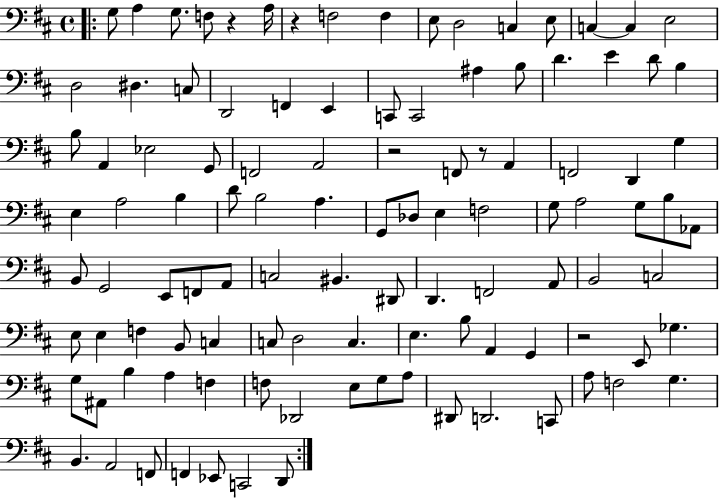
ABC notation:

X:1
T:
M:C
L:1/8
K:D clef=bass
|: G, A,2 G,3/2 =F, z2 A,/2 | z2 =F,4 =F,2 | E, D,4 =C,2 E, | =C,2- =C,2 E,4 |
D,4 ^D,3 =C, | D,,4 =F,,2 E,,2 | =C,, =C,,4 ^A,2 B, | D3 E2 D B,2 |
B, A,,2 _E,4 G,, | =F,,4 A,,4 | z4 =F,, z A,,2 | =F,,4 D,,2 G,2 |
E,2 A,4 B,2 | D B,4 A,3 | G,, _D, E,2 =F,4 | G, A,4 G, B, _A,, |
B,, G,,4 E,, =F,, A,, | =C,4 ^B,,3 ^D,, | D,,3 =F,,4 A,, | B,,4 =C,4 |
E, E,2 =F,2 B,, =C,2 | =C, D,4 =C,3 | E,3 B, A,,2 G,,2 | z4 E,, _G,3 |
G, ^A,, B,2 =A,2 =F,2 | =F, _D,,4 E, G, A, | ^D,, =D,,6 =C,, | A, =F,4 G,3 |
B,,3 A,,4 =F,, | =F,,2 _E,, =C,,4 D,, :|